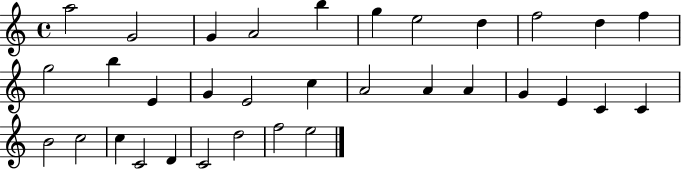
X:1
T:
M:C
L:1/8
K:C
a4 G4 | G2 A4 b2 | g2 e4 d2 | f4 d2 f2 |
g4 b2 E2 | G2 E4 c2 | A4 A2 A2 | G2 E2 C2 C2 |
B4 c4 | c2 C4 D2 | C4 d4 | f4 e4 |]